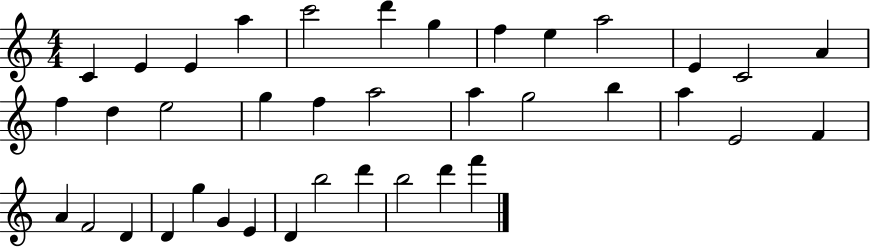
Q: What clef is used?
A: treble